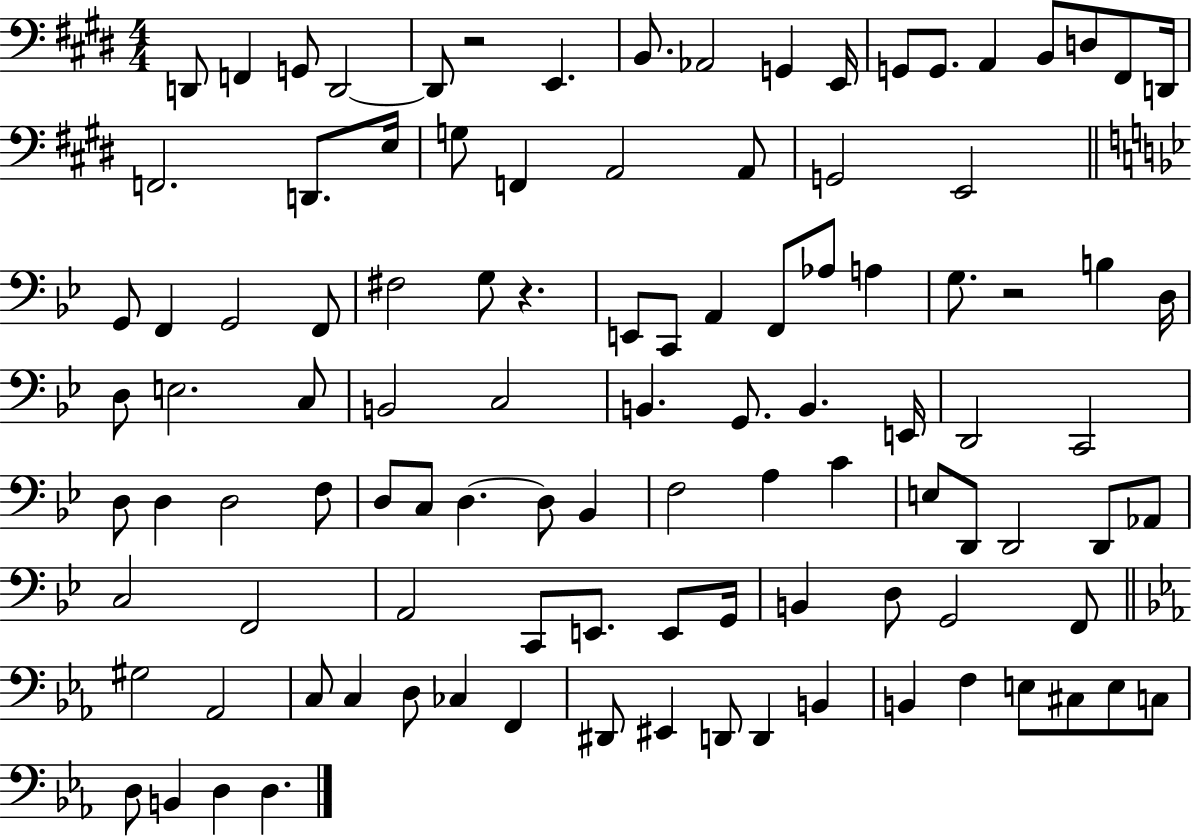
D2/e F2/q G2/e D2/h D2/e R/h E2/q. B2/e. Ab2/h G2/q E2/s G2/e G2/e. A2/q B2/e D3/e F#2/e D2/s F2/h. D2/e. E3/s G3/e F2/q A2/h A2/e G2/h E2/h G2/e F2/q G2/h F2/e F#3/h G3/e R/q. E2/e C2/e A2/q F2/e Ab3/e A3/q G3/e. R/h B3/q D3/s D3/e E3/h. C3/e B2/h C3/h B2/q. G2/e. B2/q. E2/s D2/h C2/h D3/e D3/q D3/h F3/e D3/e C3/e D3/q. D3/e Bb2/q F3/h A3/q C4/q E3/e D2/e D2/h D2/e Ab2/e C3/h F2/h A2/h C2/e E2/e. E2/e G2/s B2/q D3/e G2/h F2/e G#3/h Ab2/h C3/e C3/q D3/e Cb3/q F2/q D#2/e E#2/q D2/e D2/q B2/q B2/q F3/q E3/e C#3/e E3/e C3/e D3/e B2/q D3/q D3/q.